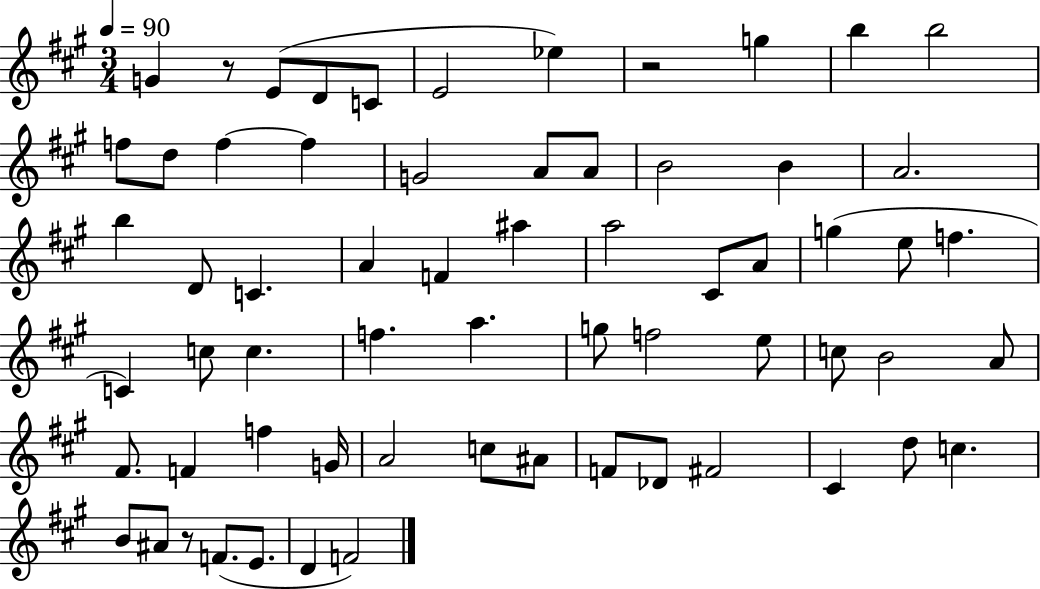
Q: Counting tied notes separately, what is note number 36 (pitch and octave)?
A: A5